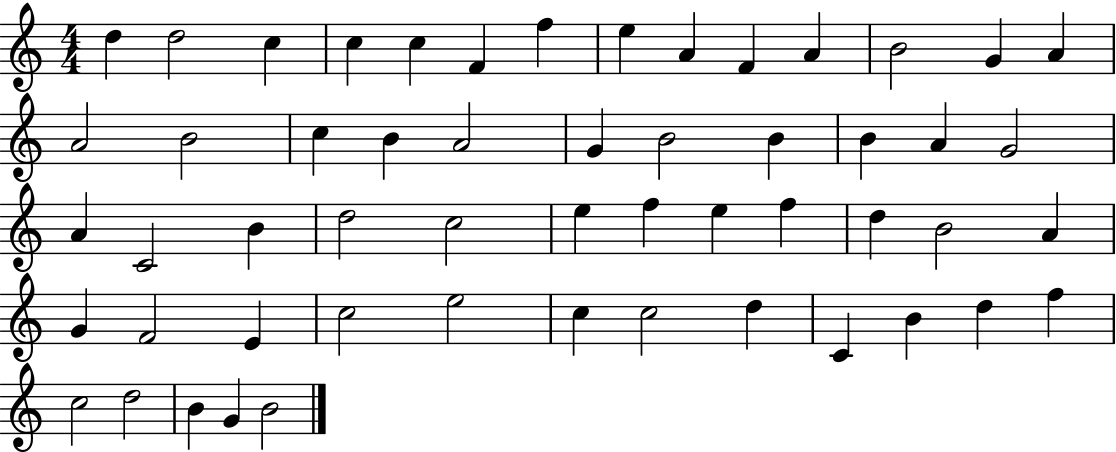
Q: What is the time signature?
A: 4/4